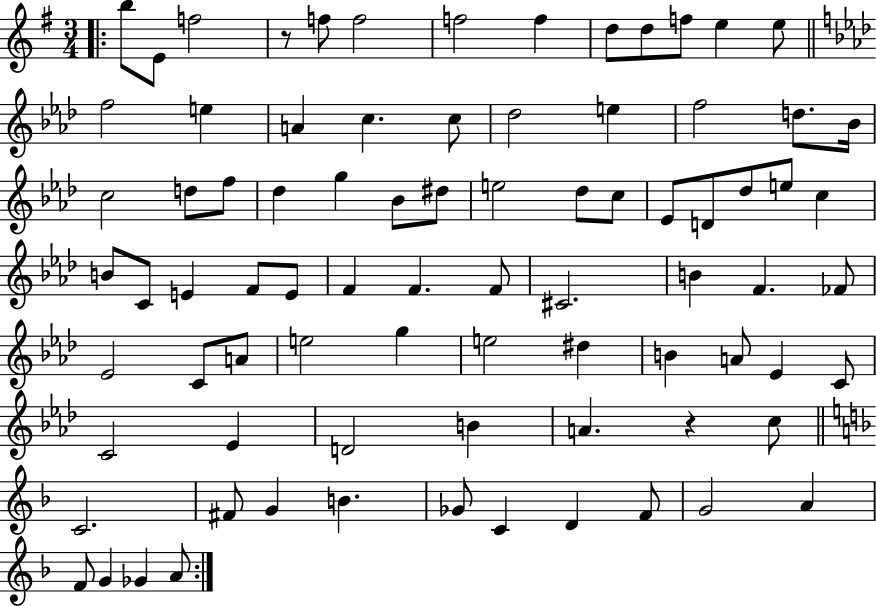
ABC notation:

X:1
T:
M:3/4
L:1/8
K:G
|: b E =f4 | z =f =f4 | =f4 =f2 | d d =f e2 e ||
K:Ab
f4 =e2 | =A2 c3 c | d4 =e2 | f4 =d3/2 B/2 |
c4 =d f | d2 g2 B ^d | =e4 d c | E =D _d =e c2 |
=B C =E2 F =E | F2 F3 F | ^C6 | =B2 F3 _F |
E4 C =A | =e4 g2 | =e4 ^d2 | =B2 =A E2 C |
C4 E2 | =D4 =B2 | =A3 z2 c ||
K:F
C6 | ^F G2 =B3 | _G C2 D2 F | G4 A2 |
F G2 _G2 A :|